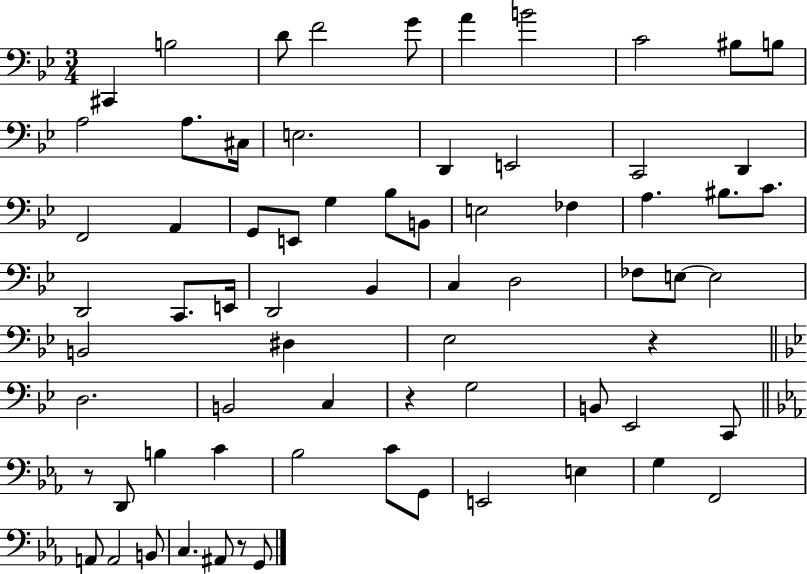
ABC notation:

X:1
T:
M:3/4
L:1/8
K:Bb clef=bass
^C,,2 =B,4 | D F4 G | A2 =B4 | C4 ^B, =B, |
A,4 A,3/2 ^C,/2 | =E,6 | D,,2 =E,,4 | C,,4 D,,2 |
F,,4 A,,2 | G,, =E,, G,2 B, =B,, | =E,4 _F,2 | A,3 ^B,3/2 C3/2 |
D,,4 C,,3/2 =E,,/2 | D,,4 B,,2 | C,2 D,4 | _F, =E,- =E,4 |
=B,,4 ^D,2 | E,4 z2 ||
K:Gm clef=bass
D,6 | =B,,4 C,2 | z2 G,4 | =B,, E,,4 C,, ||
K:Cm clef=bass
z D,, =B,2 C2 | B,4 C G,, | =E,,4 =E,2 | G,2 F,,4 |
=A,, =A,,4 =B,, | C,3 ^A,, z G,, |]